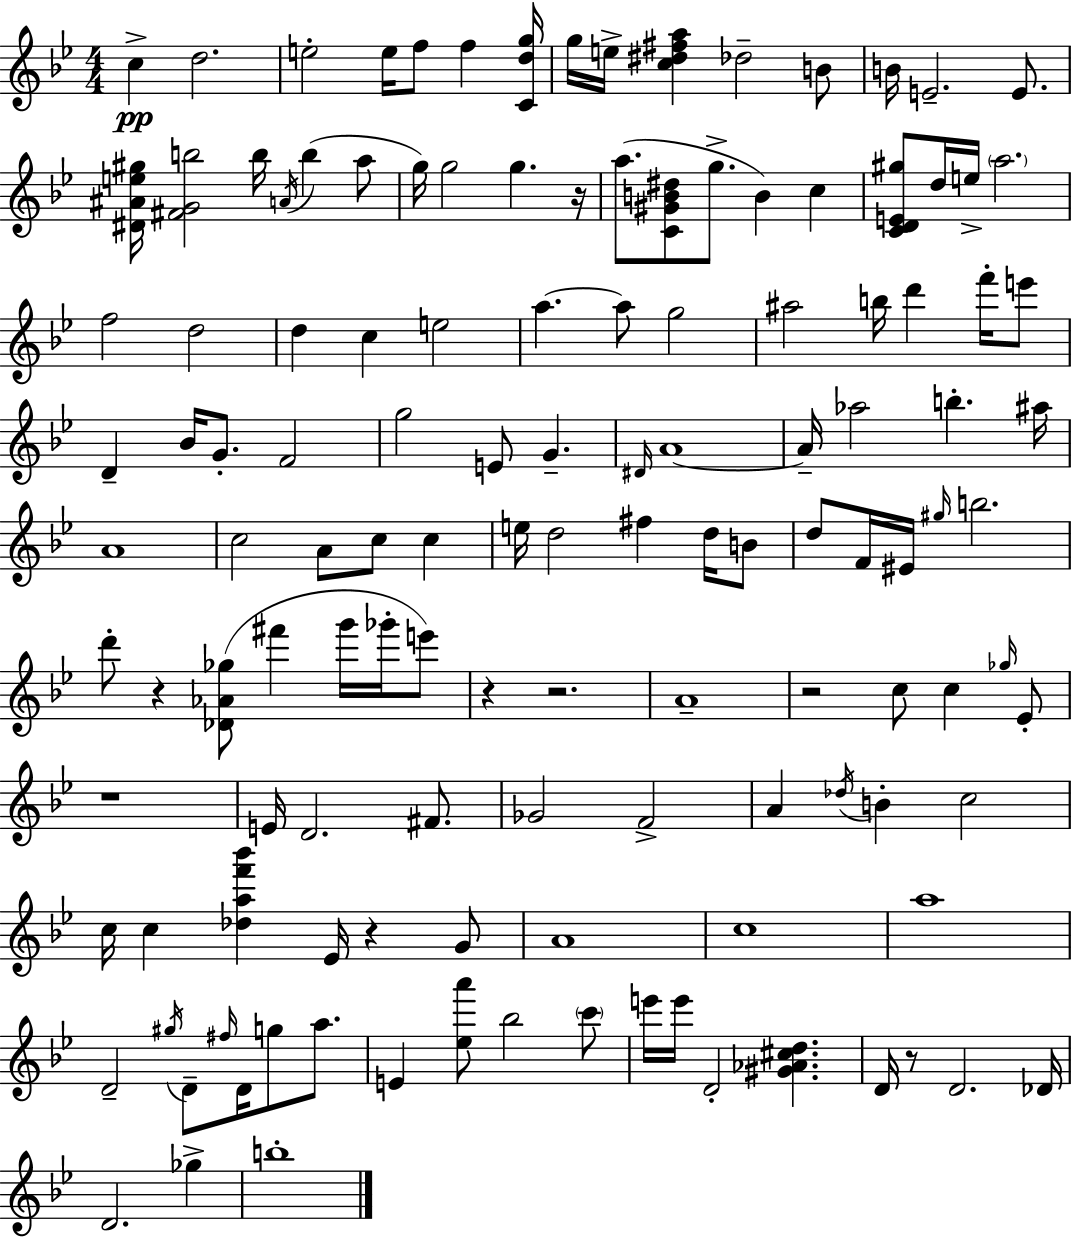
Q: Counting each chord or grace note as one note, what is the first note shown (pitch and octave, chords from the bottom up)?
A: C5